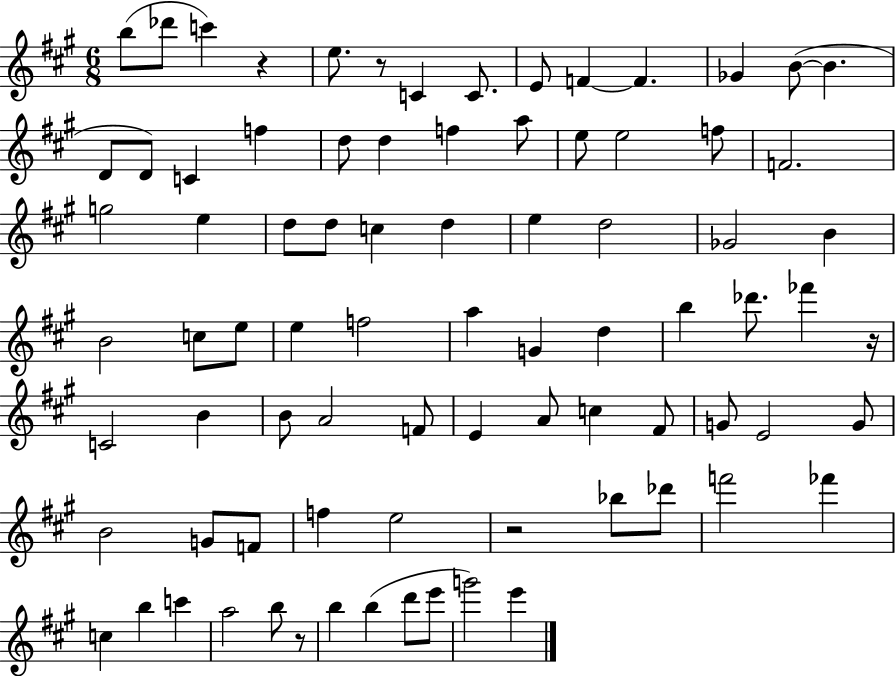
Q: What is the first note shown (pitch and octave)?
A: B5